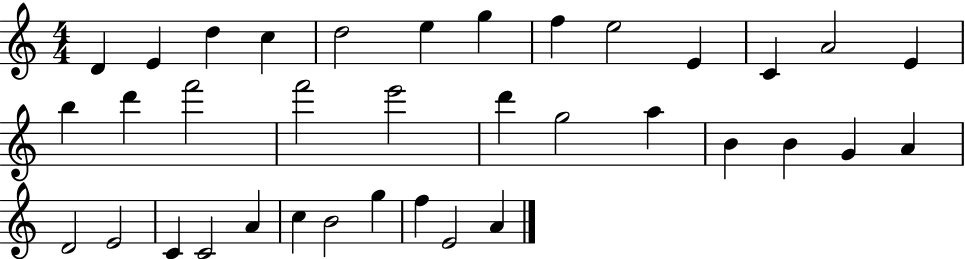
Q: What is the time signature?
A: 4/4